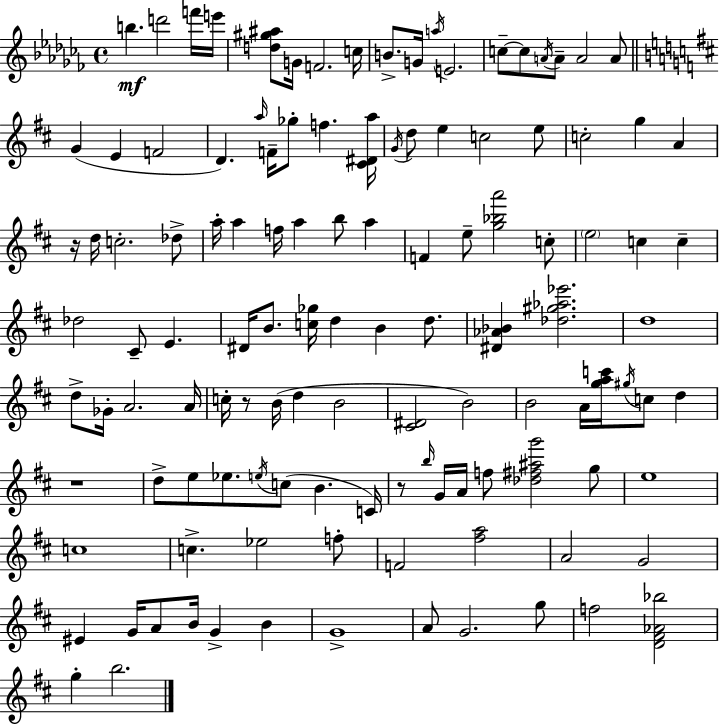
B5/q. D6/h F6/s E6/s [D5,G#5,A#5]/e G4/s F4/h. C5/s B4/e. G4/s {A5/s} E4/h. C5/e C5/e {A4/s} A4/e A4/h A4/e G4/q E4/q F4/h D4/q. {A5/s} F4/s Gb5/e F5/q. [C#4,D#4,A5]/s {G4/s} D5/e E5/q C5/h E5/e C5/h G5/q A4/q R/s D5/s C5/h. Db5/e A5/s A5/q F5/s A5/q B5/e A5/q F4/q E5/e [G5,Bb5,A6]/h C5/e E5/h C5/q C5/q Db5/h C#4/e E4/q. D#4/s B4/e. [C5,Gb5]/s D5/q B4/q D5/e. [D#4,Ab4,Bb4]/q [Db5,G#5,Ab5,Eb6]/h. D5/w D5/e Gb4/s A4/h. A4/s C5/s R/e B4/s D5/q B4/h [C#4,D#4]/h B4/h B4/h A4/s [G5,A5,C6]/s {G#5/s} C5/e D5/q R/w D5/e E5/e Eb5/e. {E5/s} C5/e B4/q. C4/s R/e {B5/s} G4/s A4/s F5/e [Db5,F#5,A#5,G6]/h G5/e E5/w C5/w C5/q. Eb5/h F5/e F4/h [F#5,A5]/h A4/h G4/h E#4/q G4/s A4/e B4/s G4/q B4/q G4/w A4/e G4/h. G5/e F5/h [D4,F#4,Ab4,Bb5]/h G5/q B5/h.